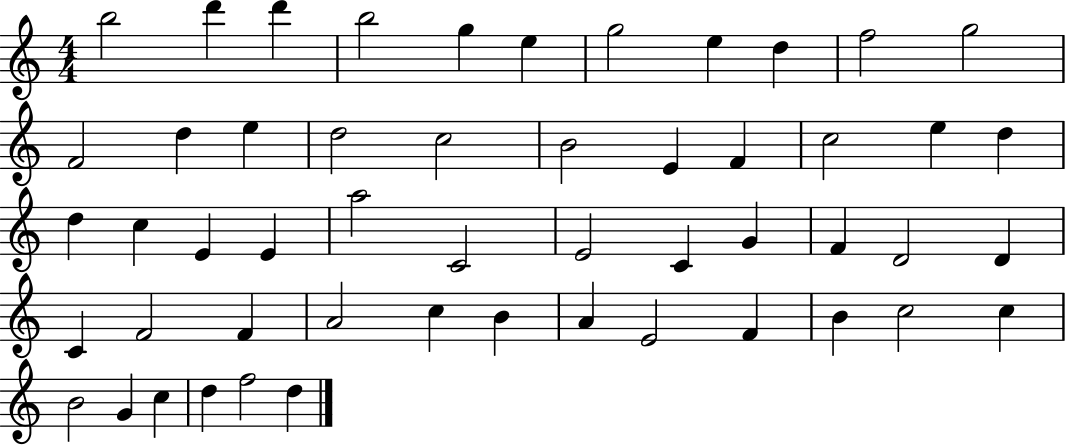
X:1
T:
M:4/4
L:1/8
K:C
b4 d'2 d'2 | b4 g2 e2 | g4 e2 d2 | f4 g4 |
F4 d2 e2 | d4 c4 | B4 E2 F2 | c4 e2 d2 |
d2 c2 E2 E2 | a4 C4 | E4 C2 G2 | F2 D4 D2 |
C2 F4 F2 | A4 c2 B2 | A2 E4 F2 | B2 c4 c2 |
B4 G2 c2 | d2 f4 d2 |]